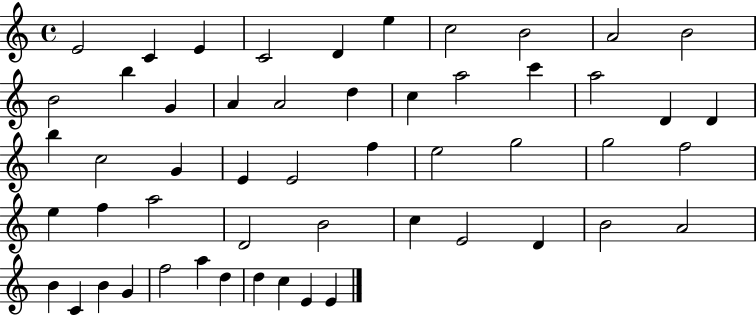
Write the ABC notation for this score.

X:1
T:
M:C
L:1/8
K:C
E4 C2 E2 | C4 D2 e2 | c4 B4 | A4 B4 |
B4 b2 G2 | A2 A4 d2 | c2 a4 c'2 | a4 D2 D2 |
b2 c4 G2 | E2 E4 f2 | e4 g4 | g4 f4 |
e2 f2 a4 | D4 B4 | c2 E4 D2 | B4 A4 |
B2 C2 B2 G2 | f4 a2 d2 | d2 c2 E2 E2 |]